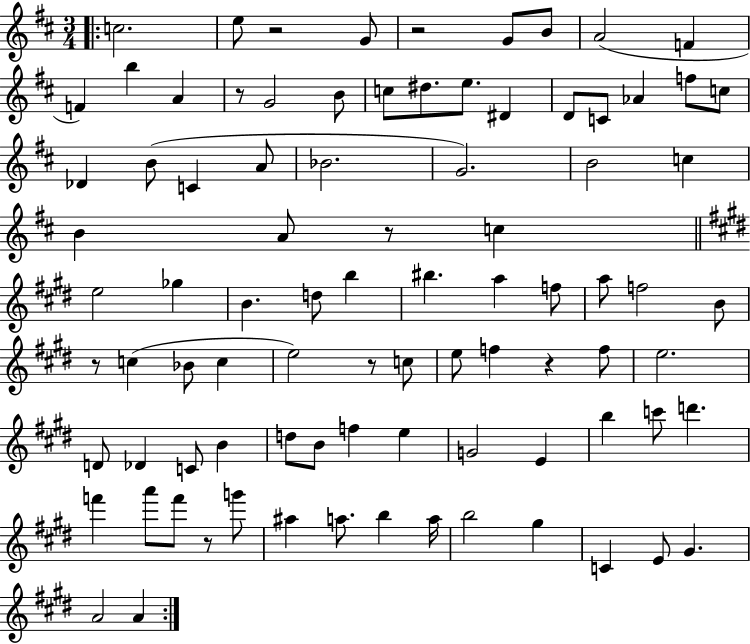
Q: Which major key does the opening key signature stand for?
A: D major